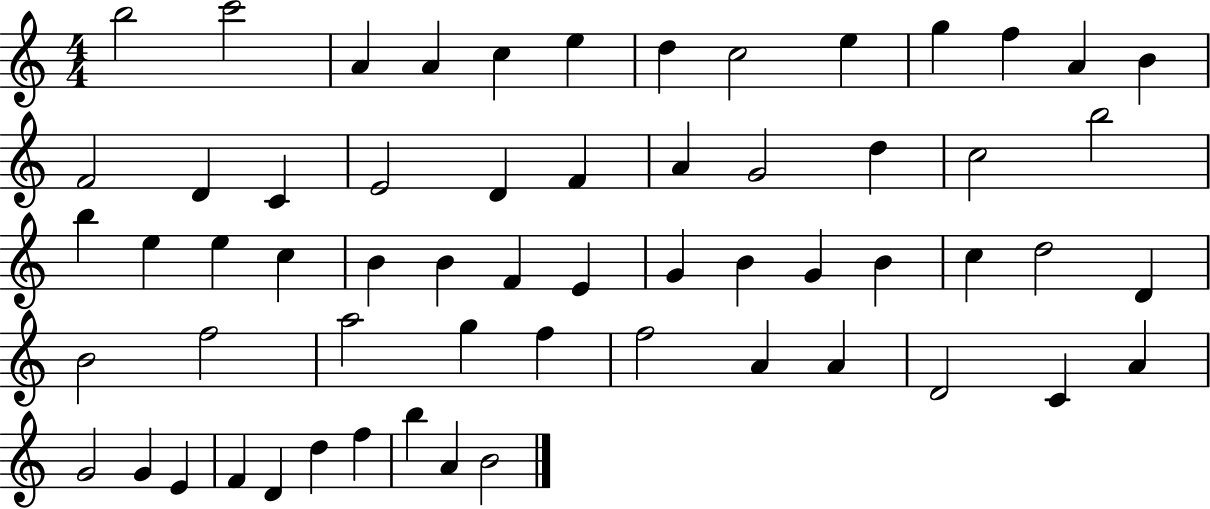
B5/h C6/h A4/q A4/q C5/q E5/q D5/q C5/h E5/q G5/q F5/q A4/q B4/q F4/h D4/q C4/q E4/h D4/q F4/q A4/q G4/h D5/q C5/h B5/h B5/q E5/q E5/q C5/q B4/q B4/q F4/q E4/q G4/q B4/q G4/q B4/q C5/q D5/h D4/q B4/h F5/h A5/h G5/q F5/q F5/h A4/q A4/q D4/h C4/q A4/q G4/h G4/q E4/q F4/q D4/q D5/q F5/q B5/q A4/q B4/h